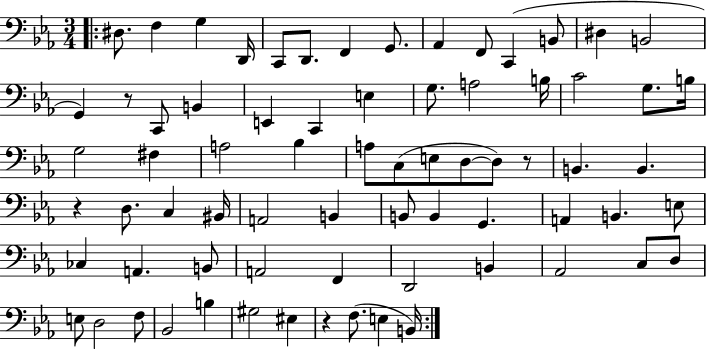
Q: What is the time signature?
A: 3/4